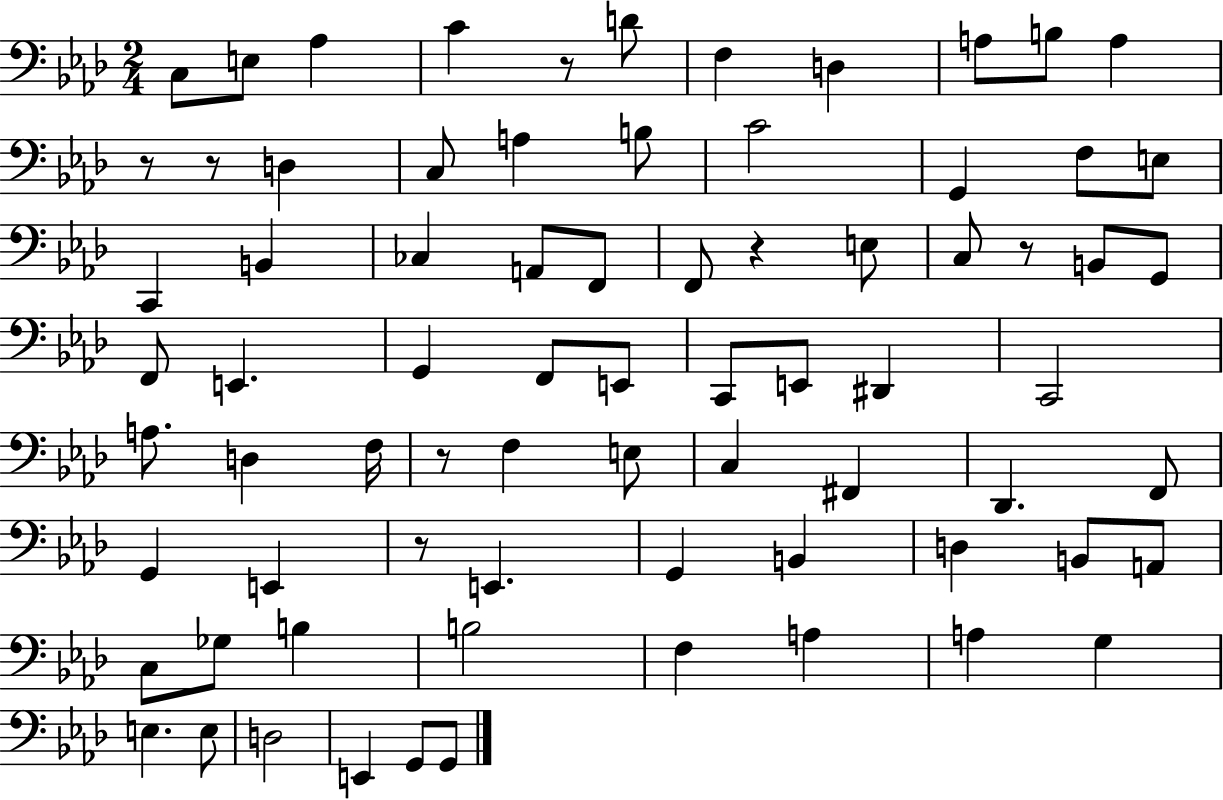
X:1
T:
M:2/4
L:1/8
K:Ab clef=bass
C, =E, A,2 | C2 z =D | F,2 =D,2 | =A, =B, =A,2 |
z z =D,2 | C, =A,2 =B, | C4 | G,,2 F, =E, |
C,,2 =B,,2 | _C,2 =A,, F,, | F,, z2 =E, | C, z =B,, G,, |
F,, =E,,3 | G,,2 F,, =E,, | C,, =E,, ^D,,2 | C,,4 |
=A,3/2 =D,2 F,/2 | z F,2 =E, | C,2 ^F,,2 | D,,3 F,, |
G,,2 =E,,2 | z =E,,3 | G,,2 =B,,2 | =D,2 =B,, =A,, |
C, _G, =B,2 | =B,4 | F,2 =A,2 | =A,2 G,2 |
=E,3 =E, | =D,4 | =E,,2 G,, G,, |]